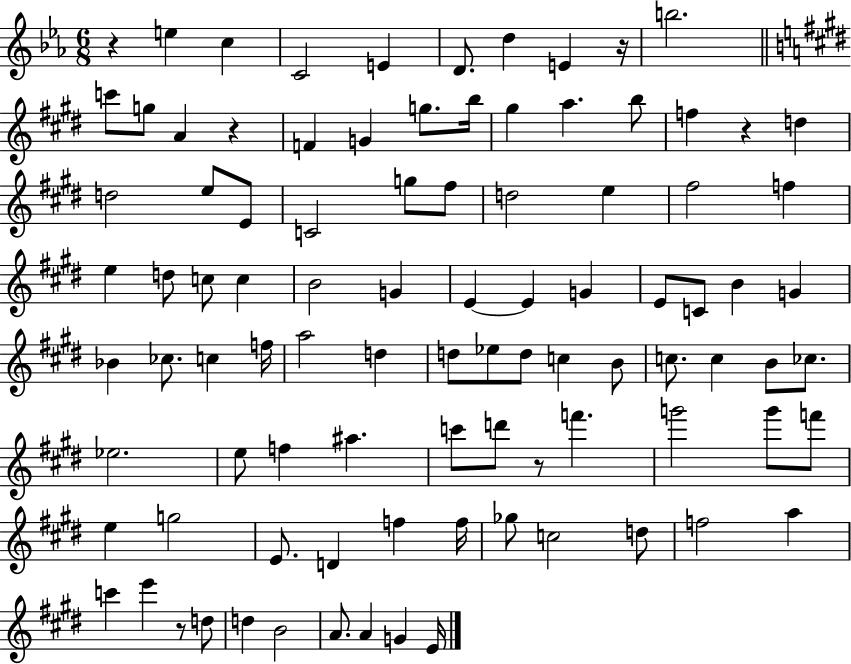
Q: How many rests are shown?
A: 6